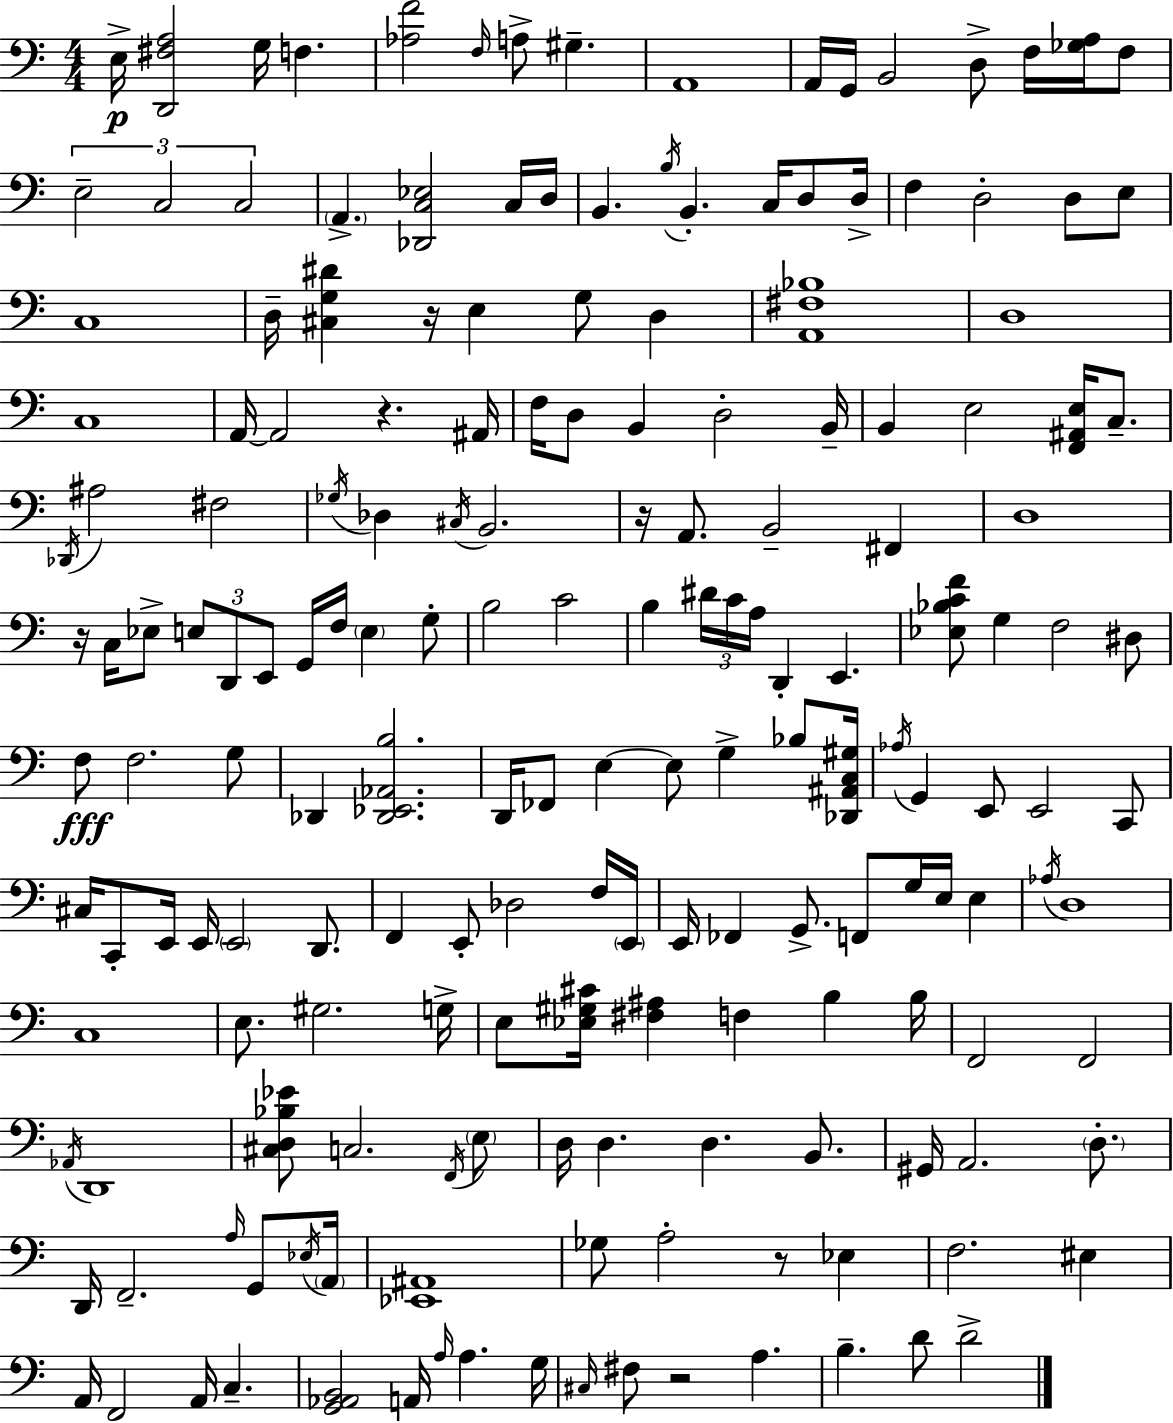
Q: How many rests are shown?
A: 6